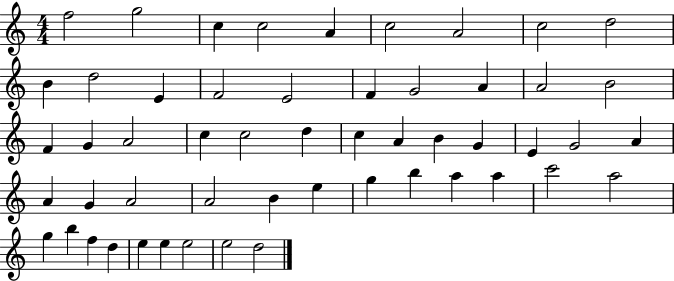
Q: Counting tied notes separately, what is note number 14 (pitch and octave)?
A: E4